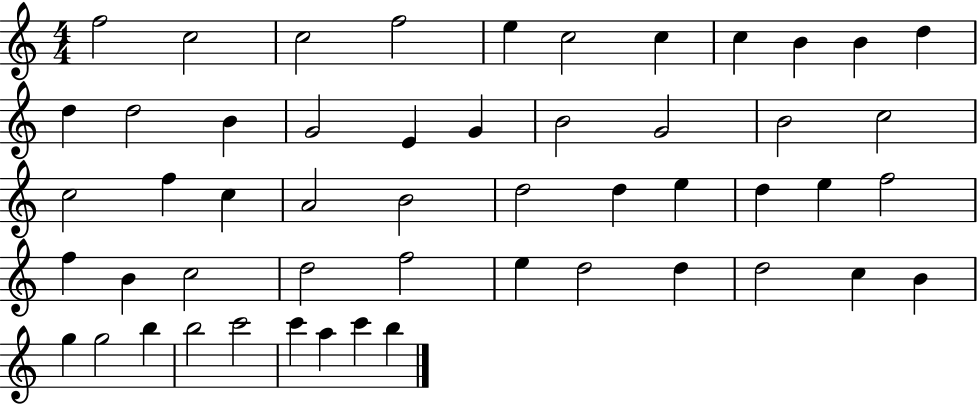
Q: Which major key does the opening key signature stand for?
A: C major